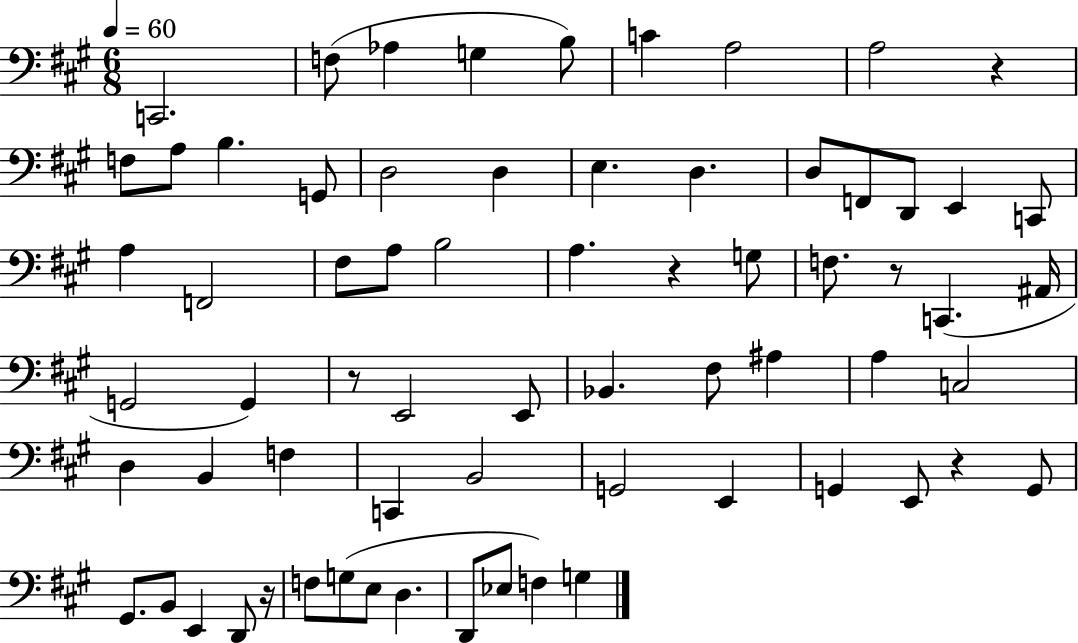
C2/h. F3/e Ab3/q G3/q B3/e C4/q A3/h A3/h R/q F3/e A3/e B3/q. G2/e D3/h D3/q E3/q. D3/q. D3/e F2/e D2/e E2/q C2/e A3/q F2/h F#3/e A3/e B3/h A3/q. R/q G3/e F3/e. R/e C2/q. A#2/s G2/h G2/q R/e E2/h E2/e Bb2/q. F#3/e A#3/q A3/q C3/h D3/q B2/q F3/q C2/q B2/h G2/h E2/q G2/q E2/e R/q G2/e G#2/e. B2/e E2/q D2/e R/s F3/e G3/e E3/e D3/q. D2/e Eb3/e F3/q G3/q